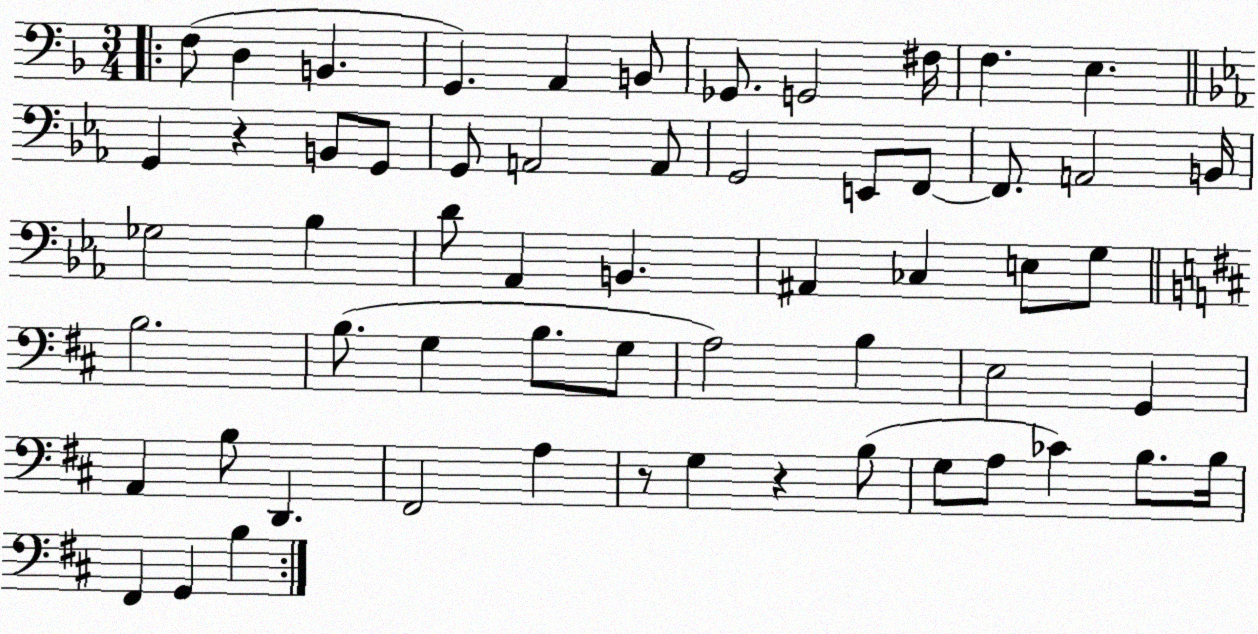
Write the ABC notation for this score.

X:1
T:
M:3/4
L:1/8
K:F clef=bass
|: (F, D,2 =B,,3 | G,,3) A,,2 =B,, | _G,,3/2 =G,,4 ^F,/2 | F,3 E,3 ||
K:Cm clef=bass
G,,2 z2 =B,, G,, | G,, =A,,4 =A,, | G,,4 =E,, F,,- | F,,3/2 =A,,4 =B,,/2 |
_G,4 B,2 | D A,,2 =B,,3 | ^A,,2 _C,2 =E, G, ||
K:Bm clef=bass
B,6 | (B,3/2 G,2 B,3/2 G, | A,4) B,2 | E,4 G,,2 |
A,,2 B, D,,3 | F,,4 A,2 | z G,2 z2 (B, | G, A, _C2) B,3/2 B,/2 |
F,,2 G,,2 B,2 :|